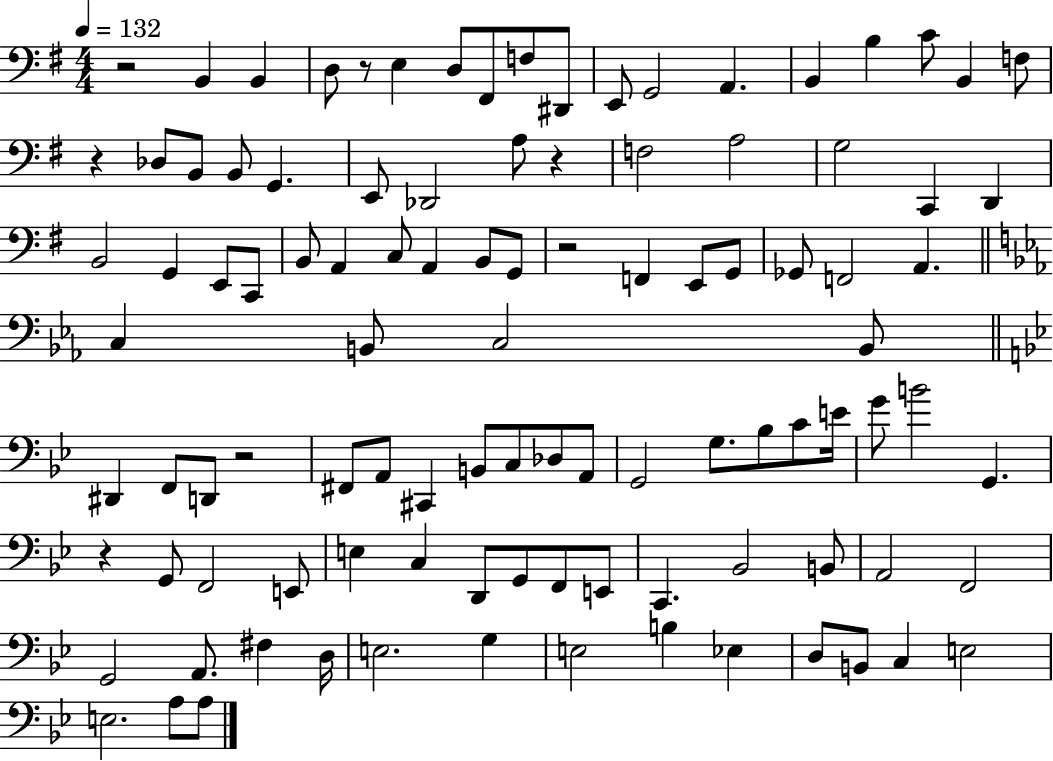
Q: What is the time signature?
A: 4/4